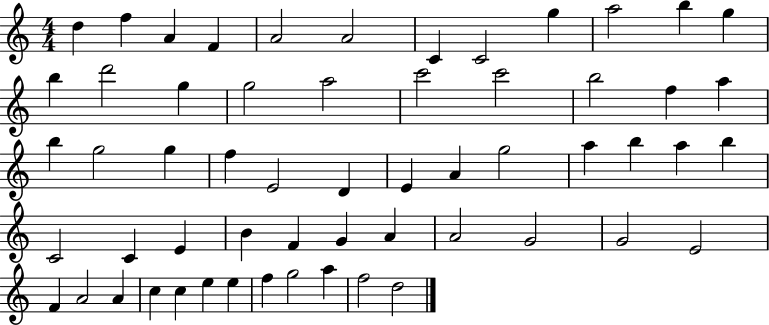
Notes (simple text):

D5/q F5/q A4/q F4/q A4/h A4/h C4/q C4/h G5/q A5/h B5/q G5/q B5/q D6/h G5/q G5/h A5/h C6/h C6/h B5/h F5/q A5/q B5/q G5/h G5/q F5/q E4/h D4/q E4/q A4/q G5/h A5/q B5/q A5/q B5/q C4/h C4/q E4/q B4/q F4/q G4/q A4/q A4/h G4/h G4/h E4/h F4/q A4/h A4/q C5/q C5/q E5/q E5/q F5/q G5/h A5/q F5/h D5/h